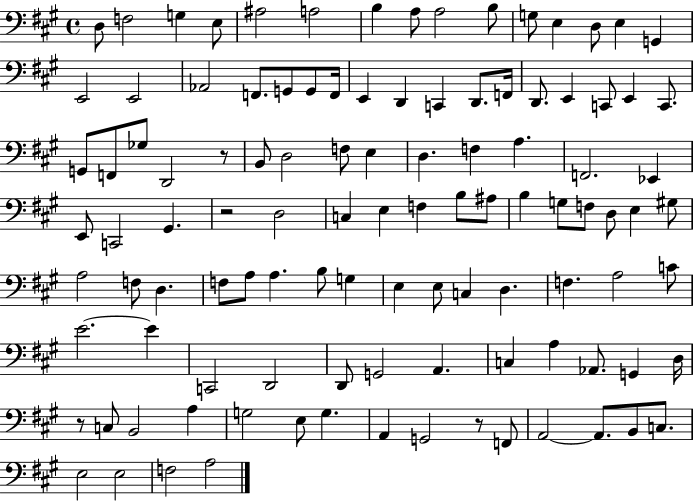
{
  \clef bass
  \time 4/4
  \defaultTimeSignature
  \key a \major
  d8 f2 g4 e8 | ais2 a2 | b4 a8 a2 b8 | g8 e4 d8 e4 g,4 | \break e,2 e,2 | aes,2 f,8. g,8 g,8 f,16 | e,4 d,4 c,4 d,8. f,16 | d,8. e,4 c,8 e,4 c,8. | \break g,8 f,8 ges8 d,2 r8 | b,8 d2 f8 e4 | d4. f4 a4. | f,2. ees,4 | \break e,8 c,2 gis,4. | r2 d2 | c4 e4 f4 b8 ais8 | b4 g8 f8 d8 e4 gis8 | \break a2 f8 d4. | f8 a8 a4. b8 g4 | e4 e8 c4 d4. | f4. a2 c'8 | \break e'2.~ e'4 | c,2 d,2 | d,8 g,2 a,4. | c4 a4 aes,8. g,4 d16 | \break r8 c8 b,2 a4 | g2 e8 g4. | a,4 g,2 r8 f,8 | a,2~ a,8. b,8 c8. | \break e2 e2 | f2 a2 | \bar "|."
}